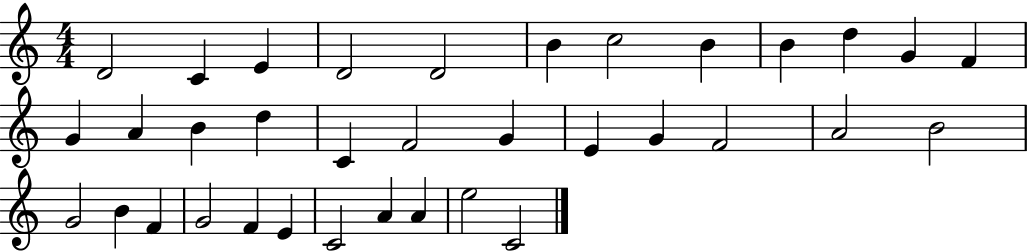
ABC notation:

X:1
T:
M:4/4
L:1/8
K:C
D4 C2 E2 | D4 D4 | B2 c4 B2 | B2 d2 G2 F2 |
G2 A2 B2 d2 | C2 F4 G2 | E2 G2 F4 | A4 B4 |
G4 B2 F2 | G4 F2 E2 | C4 A2 A2 | e4 C4 |]